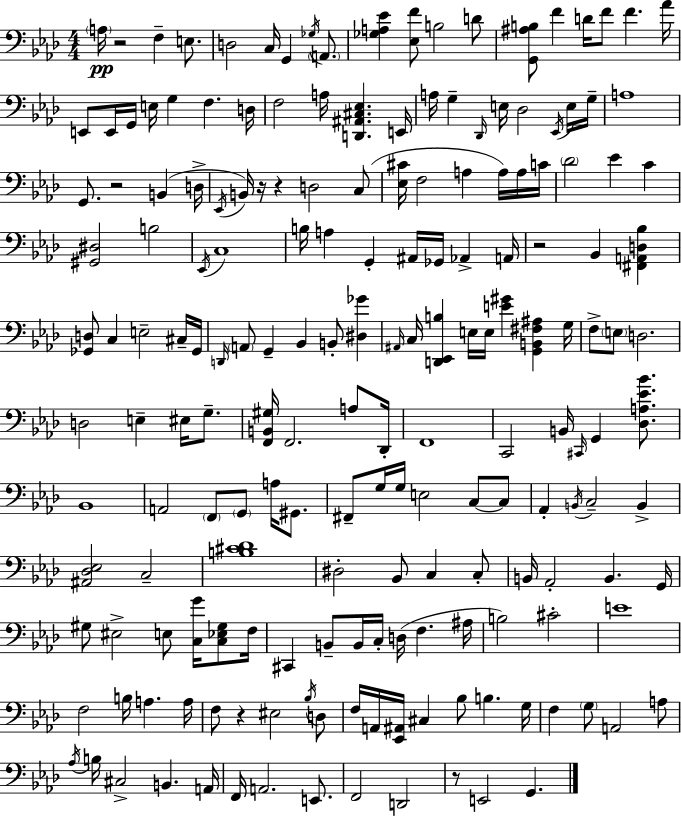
{
  \clef bass
  \numericTimeSignature
  \time 4/4
  \key f \minor
  \parenthesize a16\pp r2 f4-- e8. | d2 c16 g,4 \acciaccatura { ges16 } \parenthesize a,8. | <ges a ees'>4 <ees f'>8 b2 d'8 | <g, ais b>8 f'4 d'16 f'8 f'4. aes'16 | \break e,8 e,16 g,16 e16 g4 f4. d16 | f2 a16 <d, ais, cis ees>4. e,16 | a16 g4-- \grace { des,16 } e16 des2 \acciaccatura { ees,16 } e16 g16-- | a1 | \break g,8. r2 b,4( d16-> | \acciaccatura { ees,16 } b,16) r16 r4 d2 c8( | <ees cis'>16 f2 a4 a16) a16 c'16 | \parenthesize des'2 ees'4 c'4 | \break <gis, dis>2 b2 | \acciaccatura { ees,16 } c1 | b16 a4 g,4-. ais,16 ges,16 aes,4-> a,16 | r2 bes,4 <fis, a, d bes>4 | \break <ges, d>8 c4 e2-- cis16-- ges,16 | \grace { d,16 } \parenthesize a,8 g,4-- bes,4 b,8-. <dis ges'>4 | \grace { ais,16 } c16 <d, ees, b>4 e16 e16 <e' gis'>4 <g, b, fis ais>4 g16 | f8-> \parenthesize e8 d2. | \break d2 e4-- eis16 g8.-- | <f, b, gis>16 f,2. a8 des,16-. | f,1 | c,2 b,16 \grace { cis,16 } g,4 <des a ees' bes'>8. | \break bes,1 | a,2 \parenthesize f,8 \parenthesize g,8 a16 gis,8. | fis,8-- g16 g16 e2 c8~ c8 | aes,4-. \acciaccatura { b,16 } c2-- b,4-> | \break <ais, des ees>2 c2-- | <b cis' des'>1 | dis2-. bes,8 c4 c8-. | b,16 aes,2-. b,4. g,16 | \break gis8 eis2-> e8 <c g'>16 <c ees gis>8 f16 | cis,4 b,8-- b,16 c16-. d16( f4. ais16 | b2) cis'2-. | e'1 | \break f2 b16 a4. a16 | f8 r4 eis2 \acciaccatura { bes16 } d8 | f16 a,16 <ees, ais,>16 cis4 bes8 b4. g16 | f4 \parenthesize g8 a,2 a8 | \break \acciaccatura { aes16 } b16 cis2-> b,4. a,16 | f,16 a,2. e,8. | f,2 d,2 | r8 e,2 g,4. | \break \bar "|."
}